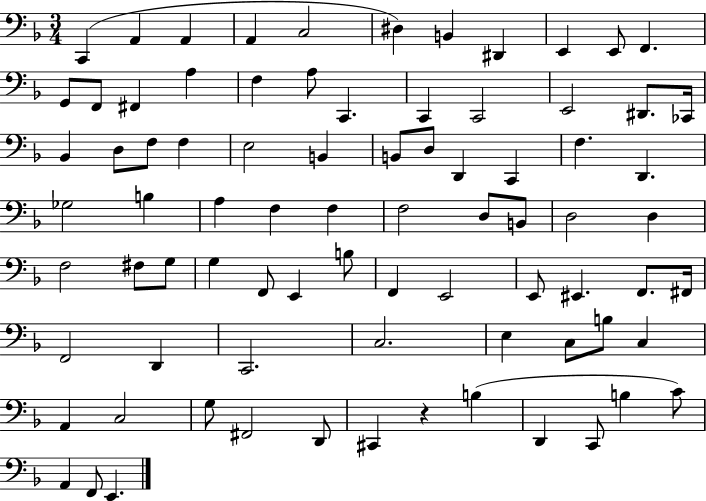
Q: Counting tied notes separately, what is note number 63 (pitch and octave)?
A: E3